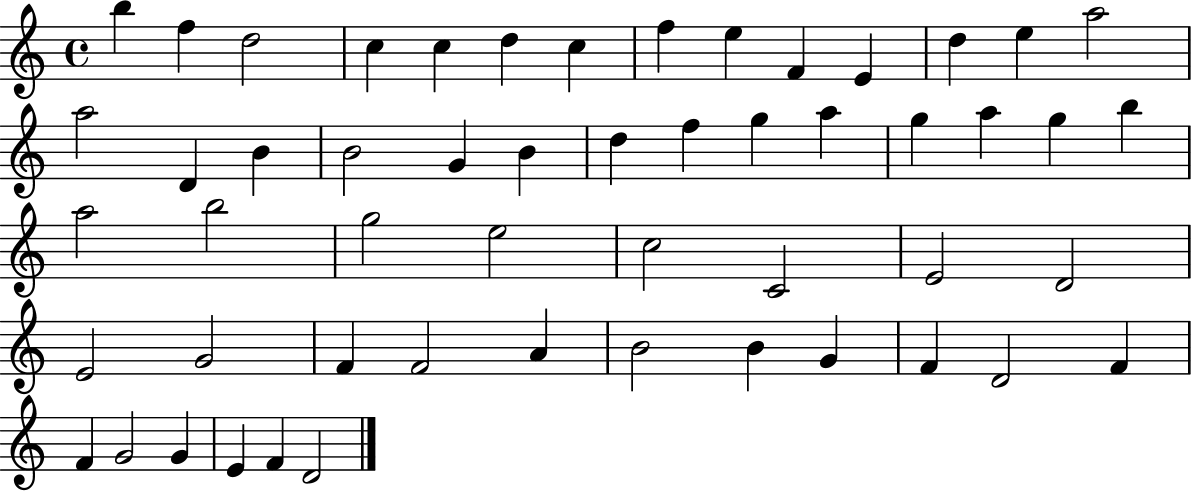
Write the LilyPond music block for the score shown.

{
  \clef treble
  \time 4/4
  \defaultTimeSignature
  \key c \major
  b''4 f''4 d''2 | c''4 c''4 d''4 c''4 | f''4 e''4 f'4 e'4 | d''4 e''4 a''2 | \break a''2 d'4 b'4 | b'2 g'4 b'4 | d''4 f''4 g''4 a''4 | g''4 a''4 g''4 b''4 | \break a''2 b''2 | g''2 e''2 | c''2 c'2 | e'2 d'2 | \break e'2 g'2 | f'4 f'2 a'4 | b'2 b'4 g'4 | f'4 d'2 f'4 | \break f'4 g'2 g'4 | e'4 f'4 d'2 | \bar "|."
}